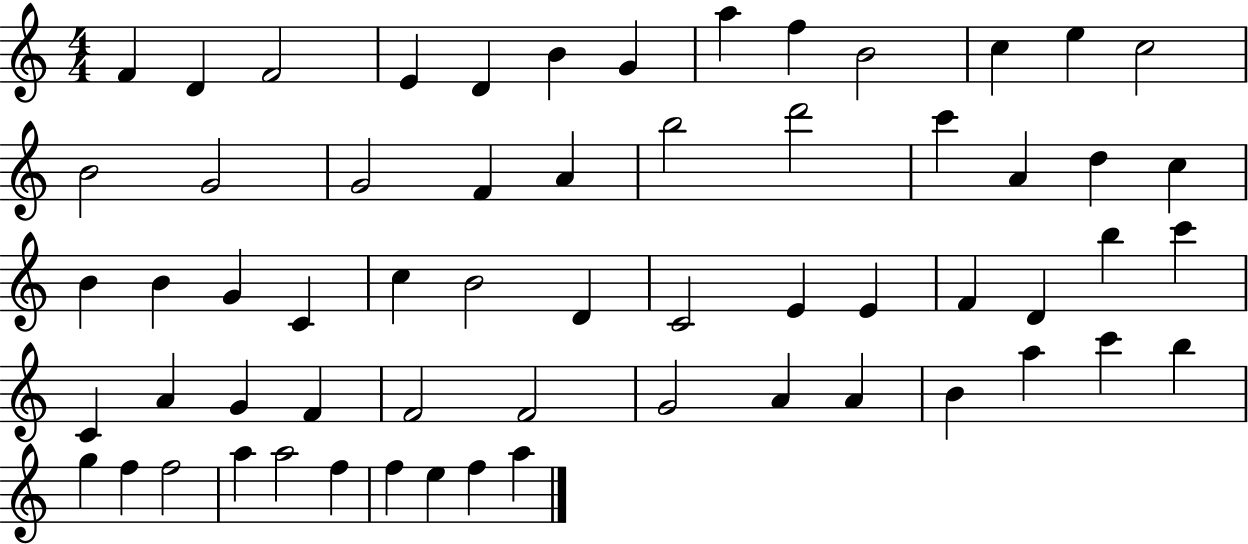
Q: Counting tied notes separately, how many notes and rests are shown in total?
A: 61